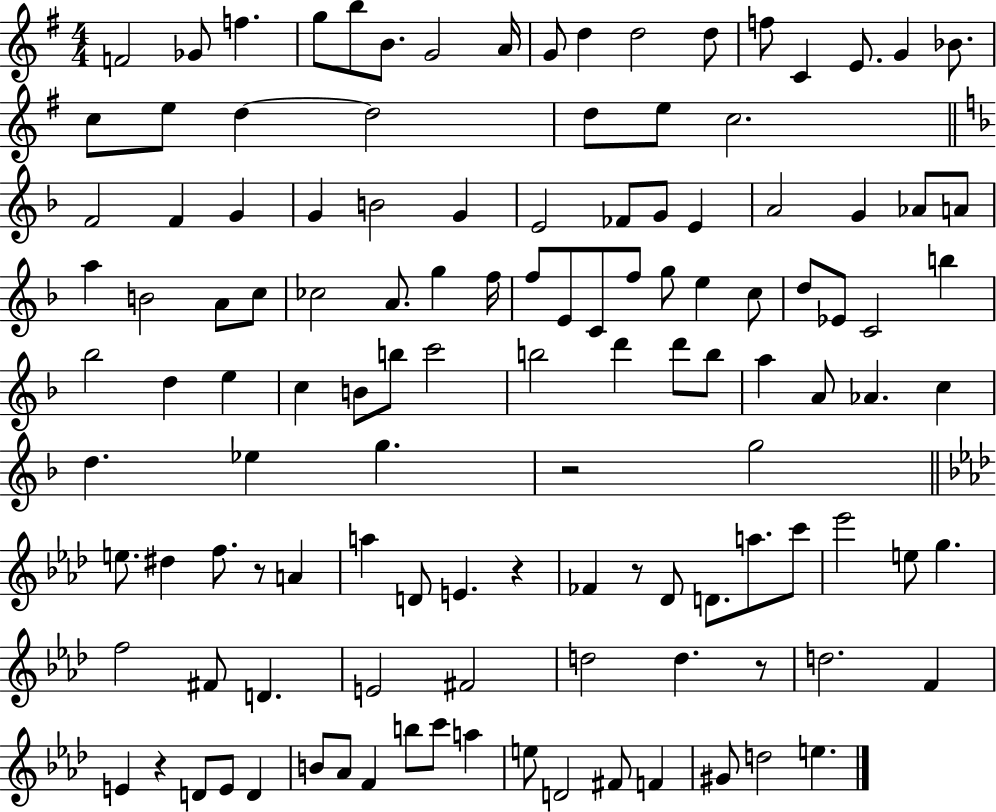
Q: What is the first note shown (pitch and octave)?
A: F4